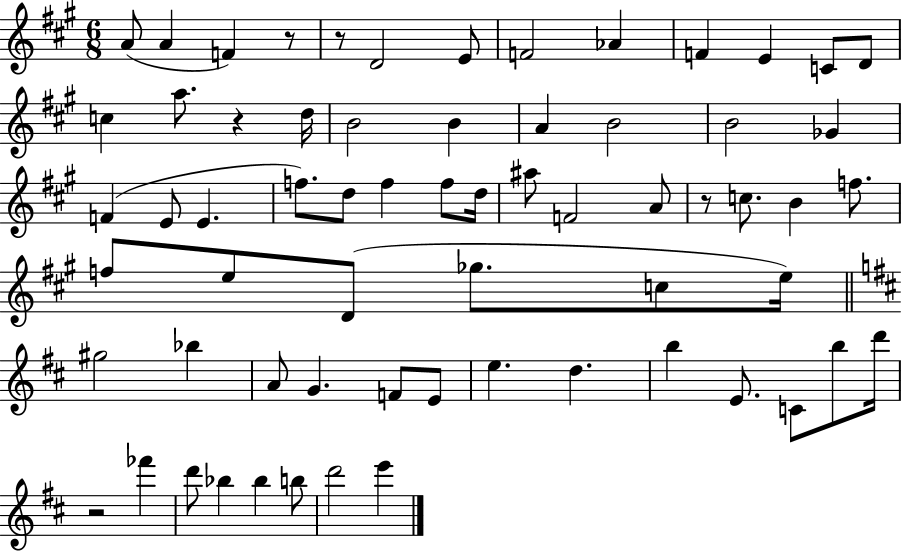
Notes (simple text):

A4/e A4/q F4/q R/e R/e D4/h E4/e F4/h Ab4/q F4/q E4/q C4/e D4/e C5/q A5/e. R/q D5/s B4/h B4/q A4/q B4/h B4/h Gb4/q F4/q E4/e E4/q. F5/e. D5/e F5/q F5/e D5/s A#5/e F4/h A4/e R/e C5/e. B4/q F5/e. F5/e E5/e D4/e Gb5/e. C5/e E5/s G#5/h Bb5/q A4/e G4/q. F4/e E4/e E5/q. D5/q. B5/q E4/e. C4/e B5/e D6/s R/h Fb6/q D6/e Bb5/q Bb5/q B5/e D6/h E6/q